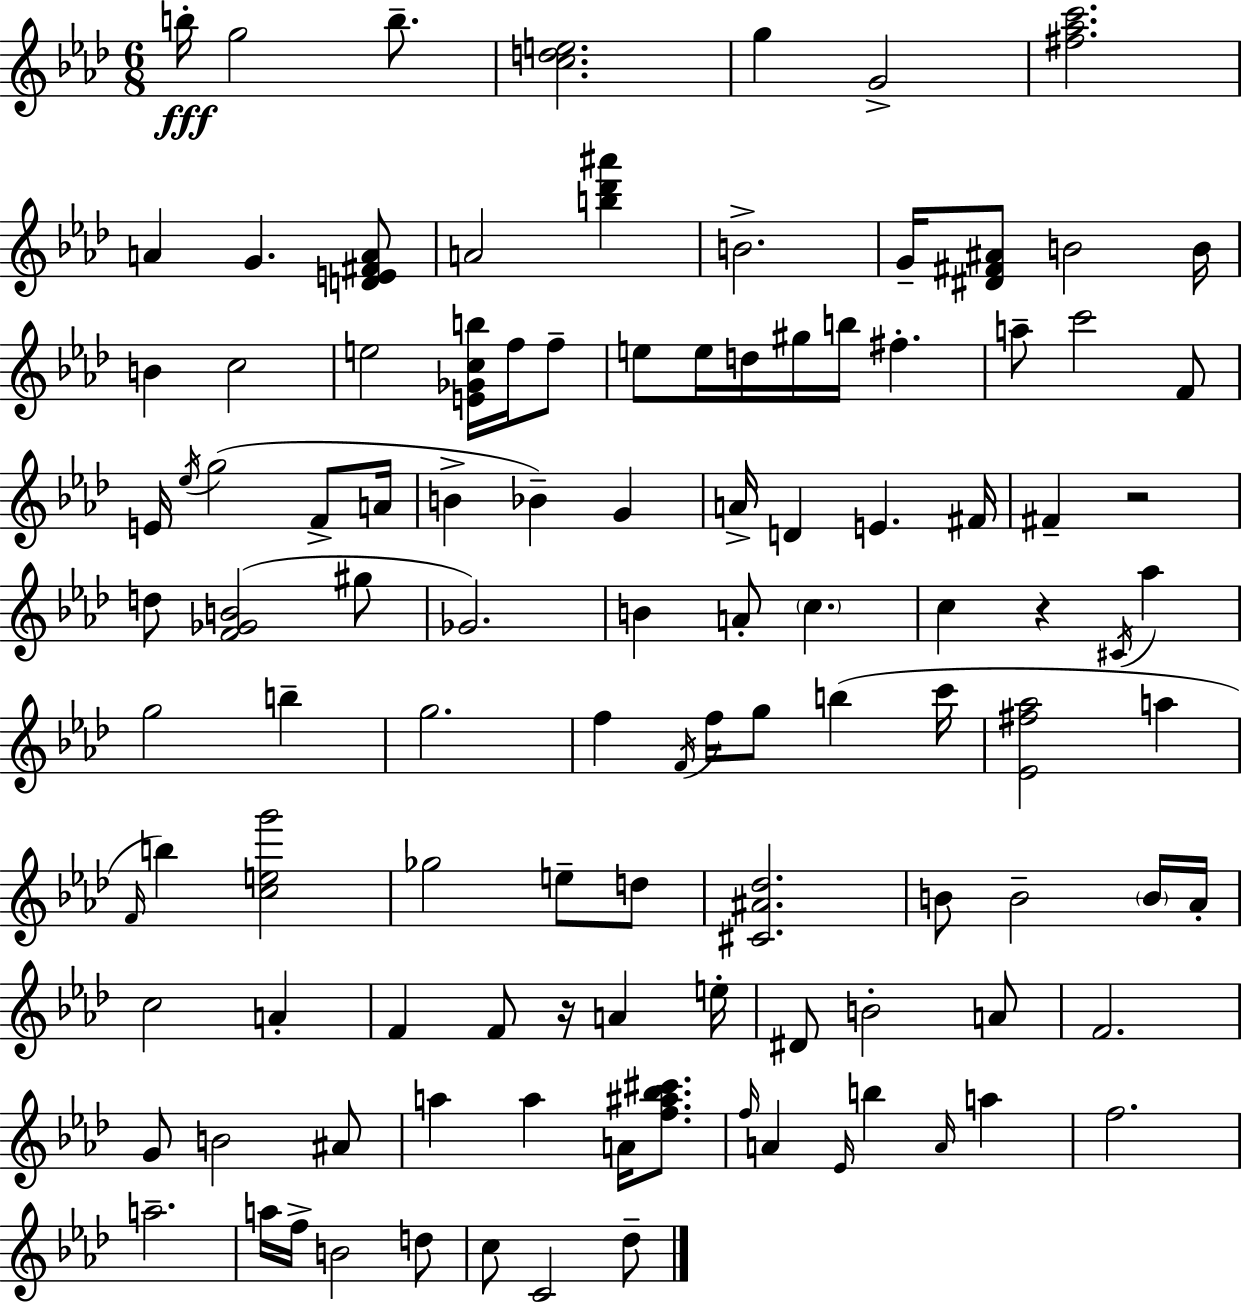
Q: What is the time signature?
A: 6/8